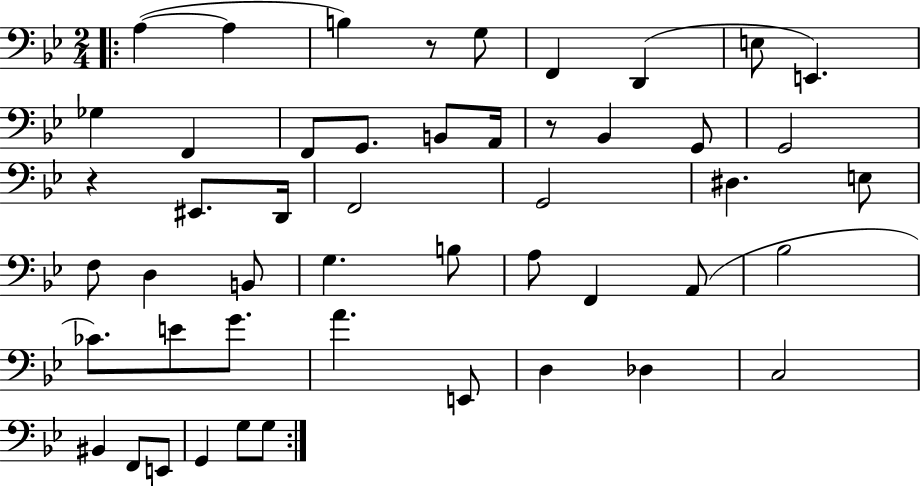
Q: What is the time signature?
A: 2/4